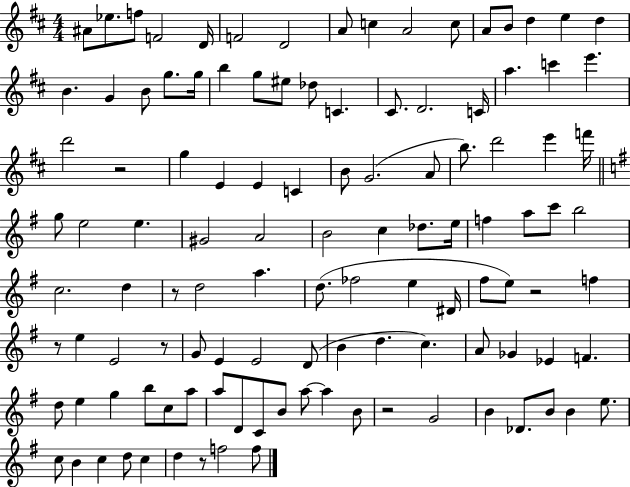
A#4/e Eb5/e. F5/e F4/h D4/s F4/h D4/h A4/e C5/q A4/h C5/e A4/e B4/e D5/q E5/q D5/q B4/q. G4/q B4/e G5/e. G5/s B5/q G5/e E#5/e Db5/e C4/q. C#4/e. D4/h. C4/s A5/q. C6/q E6/q. D6/h R/h G5/q E4/q E4/q C4/q B4/e G4/h. A4/e B5/e. D6/h E6/q F6/s G5/e E5/h E5/q. G#4/h A4/h B4/h C5/q Db5/e. E5/s F5/q A5/e C6/e B5/h C5/h. D5/q R/e D5/h A5/q. D5/e. Fb5/h E5/q D#4/s F#5/e E5/e R/h F5/q R/e E5/q E4/h R/e G4/e E4/q E4/h D4/e B4/q D5/q. C5/q. A4/e Gb4/q Eb4/q F4/q. D5/e E5/q G5/q B5/e C5/e A5/e A5/e D4/e C4/e B4/e A5/e A5/q B4/e R/h G4/h B4/q Db4/e. B4/e B4/q E5/e. C5/e B4/q C5/q D5/e C5/q D5/q R/e F5/h F5/e